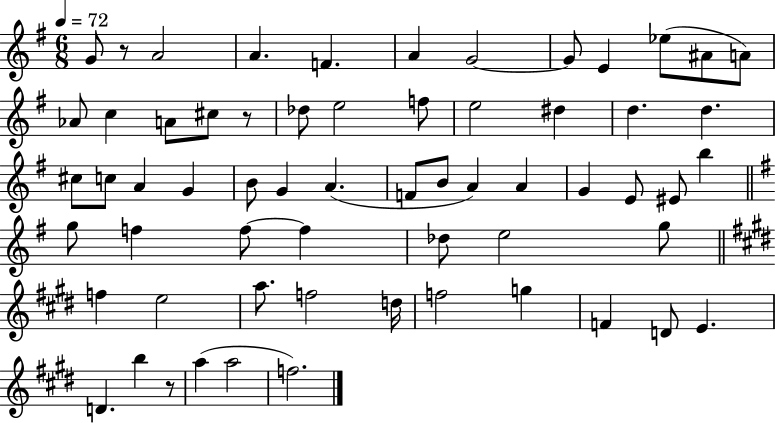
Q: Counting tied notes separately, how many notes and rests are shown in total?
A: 62